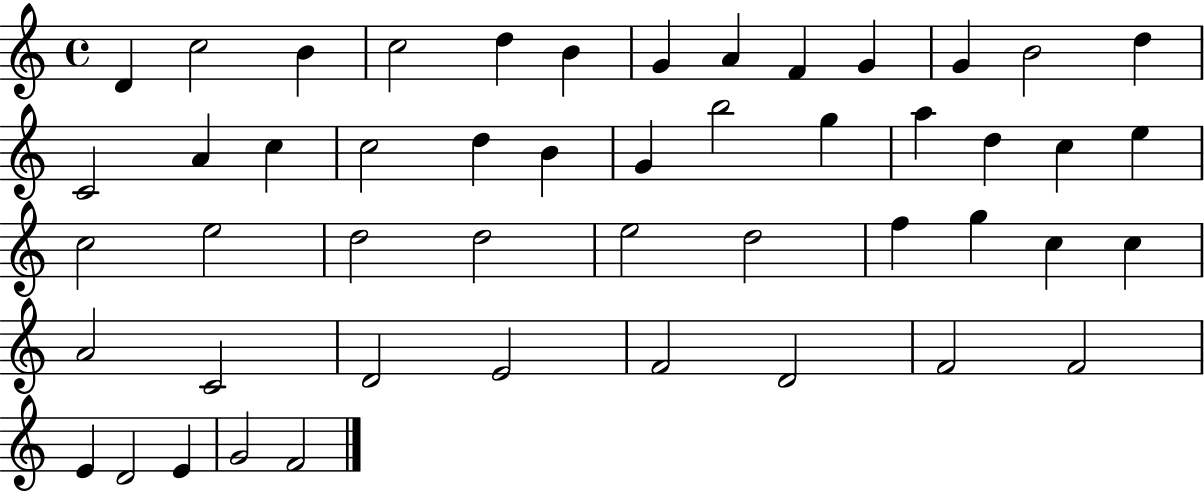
D4/q C5/h B4/q C5/h D5/q B4/q G4/q A4/q F4/q G4/q G4/q B4/h D5/q C4/h A4/q C5/q C5/h D5/q B4/q G4/q B5/h G5/q A5/q D5/q C5/q E5/q C5/h E5/h D5/h D5/h E5/h D5/h F5/q G5/q C5/q C5/q A4/h C4/h D4/h E4/h F4/h D4/h F4/h F4/h E4/q D4/h E4/q G4/h F4/h